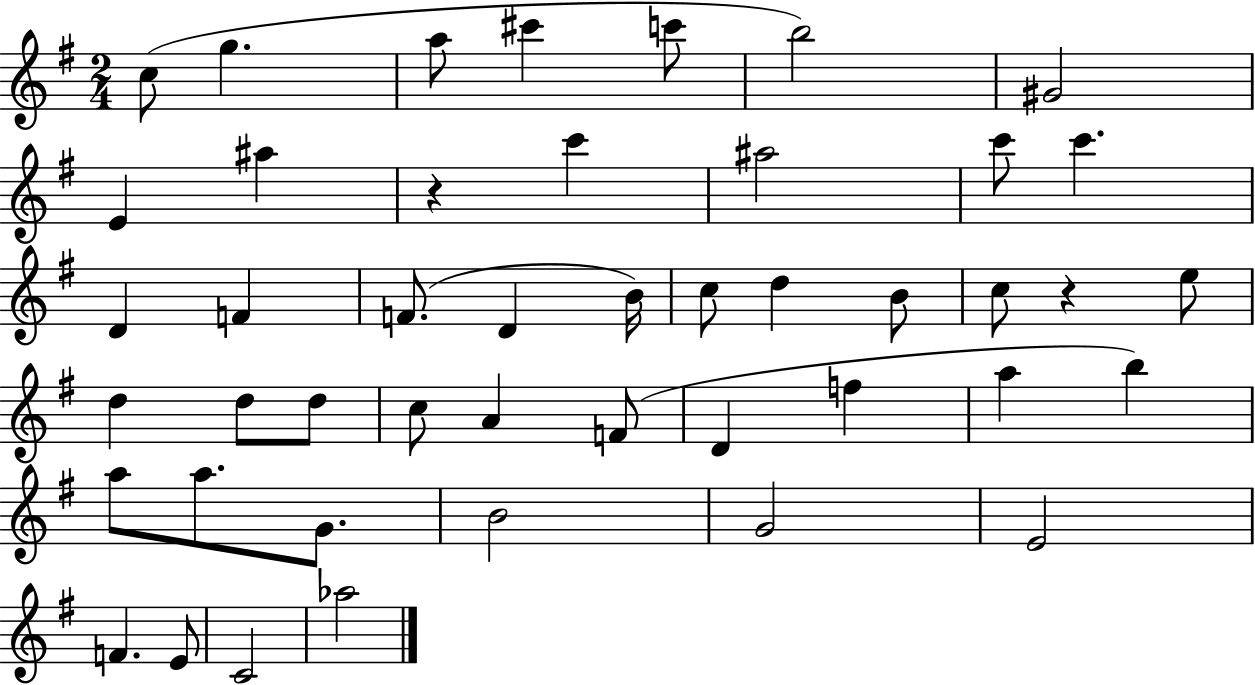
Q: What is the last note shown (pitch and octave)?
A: Ab5